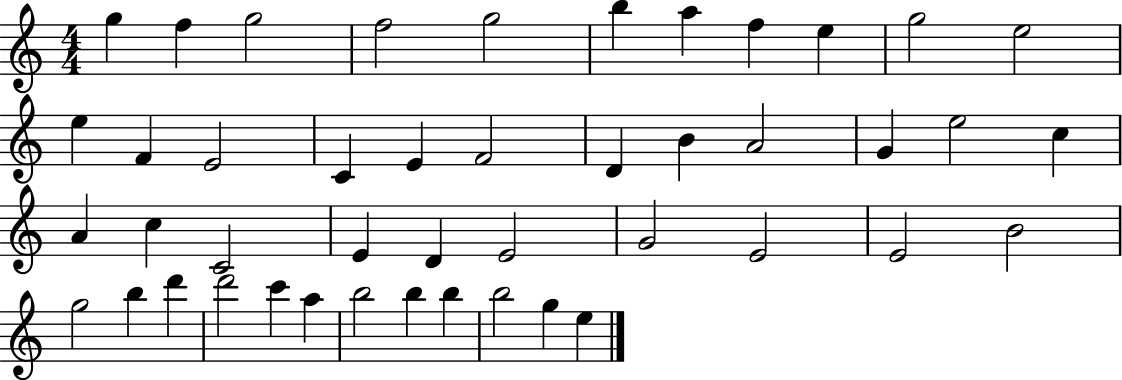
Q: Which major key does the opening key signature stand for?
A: C major